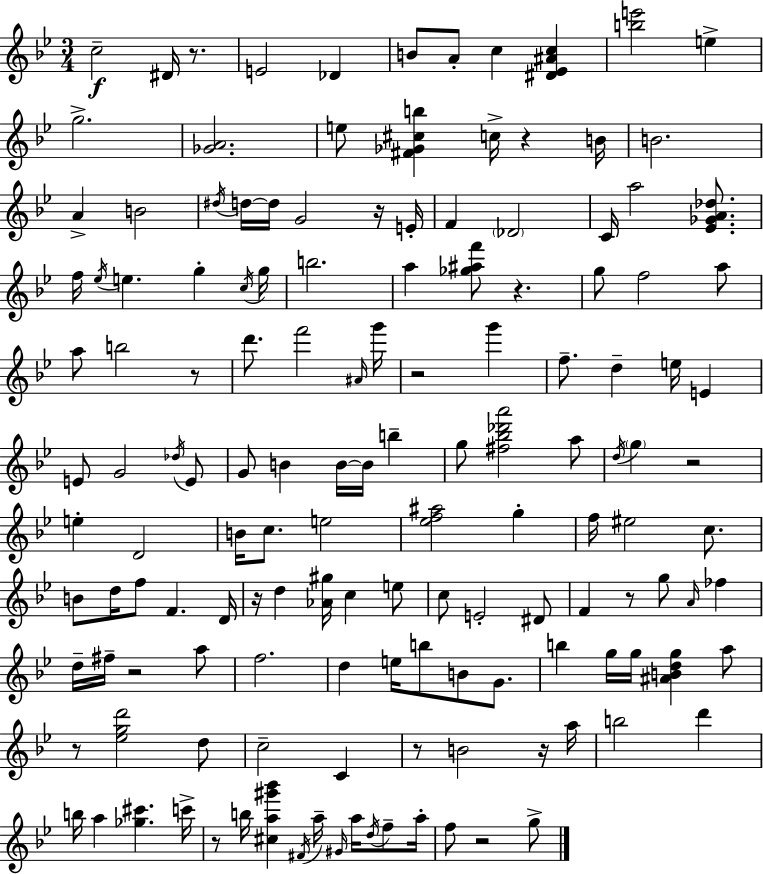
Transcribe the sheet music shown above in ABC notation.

X:1
T:
M:3/4
L:1/8
K:Gm
!f!!tenuto!c4 ^D/2 z3/2 | =E4 _D2 | =B .A c2 [^DE^Ac]2 | [=b=e']4 !accent!=e2 |
!accent!g6 | [_GA]6 | =e [^F_G^c=b]2 !accent!=c/2 z2 =B/2 | =B6 |
!accent!A2 =B4 | {/^d/2} =d/2- =d/2 G4 z/2 .=E/2 | F2 _D4 | C/2 a4 [E_GA_d]3/2 |
f/2 {/e/2} =e3 .g2 {/c/2} g/2 | =b6 | a2 [_g^af'] z3 | g f4 a |
a =b4 z | d'3/2 f'4 {^A/2} g'/2 | z4 g'2 | !tenuto!f3/2 !tenuto!d2 =e/2 =E2 |
=E G4 {/_d/2} =E | G =B2 =B/2- =B/2 !tenuto!=b2 | g [^fb_d'a']4 a | {/d/2} g2 z4 |
.=e2 D4 | =B/2 c3/2 =e4 | [ef^a]4 .g2 | f/2 ^e4 c3/2 |
=B d/2 f F3 D/2 | z/2 d2 [_A^g]/2 c2 =e | c .=E4 ^D | F2 z g {A/2} _f2 |
!tenuto!d/2 !tenuto!^f/2 z4 a | f6 | d2 =e/2 =b =B G3/2 | =b2 g/2 g/2 [^A=Bdg]2 =a |
z [egd']4 d | !tenuto!c4 C2 | z =B4 z/2 a/2 | =b4 d'2 |
=b/2 a2 [_g^c']3 !accent!=c'/2 | z =b/2 [^ca^g'_b']2 {/^F/2} !tenuto!a/2 {^G/2} a/2 {/d/2} !tenuto!=f .a/2 | f z4 !accent!g |]